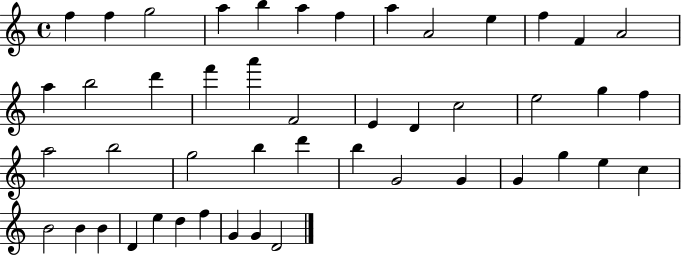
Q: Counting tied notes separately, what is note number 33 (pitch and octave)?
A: G4